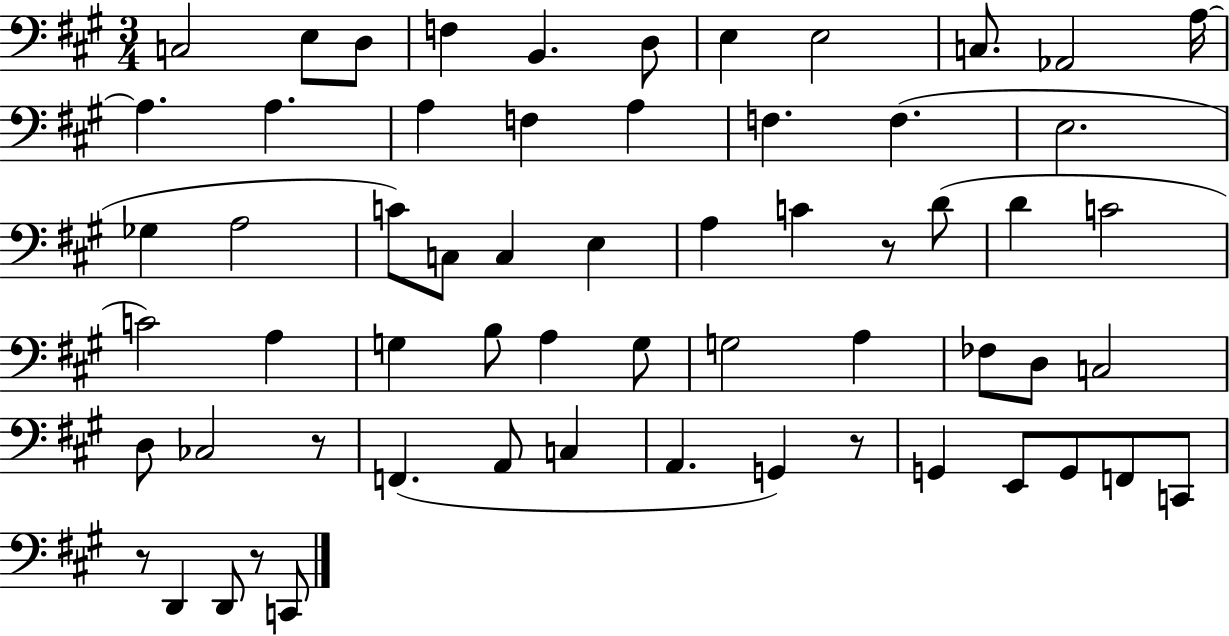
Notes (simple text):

C3/h E3/e D3/e F3/q B2/q. D3/e E3/q E3/h C3/e. Ab2/h A3/s A3/q. A3/q. A3/q F3/q A3/q F3/q. F3/q. E3/h. Gb3/q A3/h C4/e C3/e C3/q E3/q A3/q C4/q R/e D4/e D4/q C4/h C4/h A3/q G3/q B3/e A3/q G3/e G3/h A3/q Fb3/e D3/e C3/h D3/e Cb3/h R/e F2/q. A2/e C3/q A2/q. G2/q R/e G2/q E2/e G2/e F2/e C2/e R/e D2/q D2/e R/e C2/e